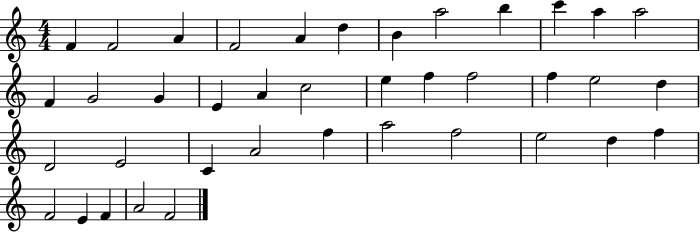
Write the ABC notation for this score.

X:1
T:
M:4/4
L:1/8
K:C
F2 F4 A2 | F4 A2 d2 | B2 a4 b2 | c'2 a2 a4 |
F2 G4 G2 | E2 A2 c4 | e2 f2 f4 | f2 e4 d2 |
D4 E4 | C2 A4 f2 | a4 f4 | e4 d2 f2 |
F4 E2 F2 | A4 F4 |]